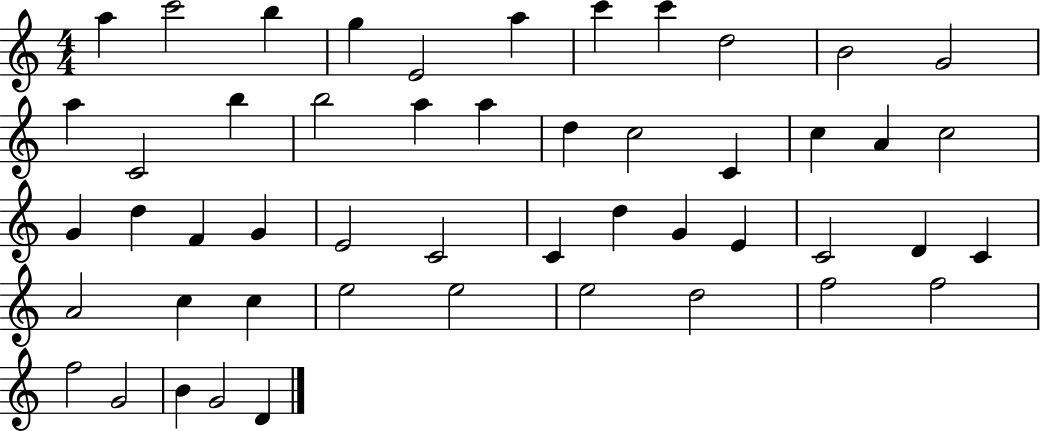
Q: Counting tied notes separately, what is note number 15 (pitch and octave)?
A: B5